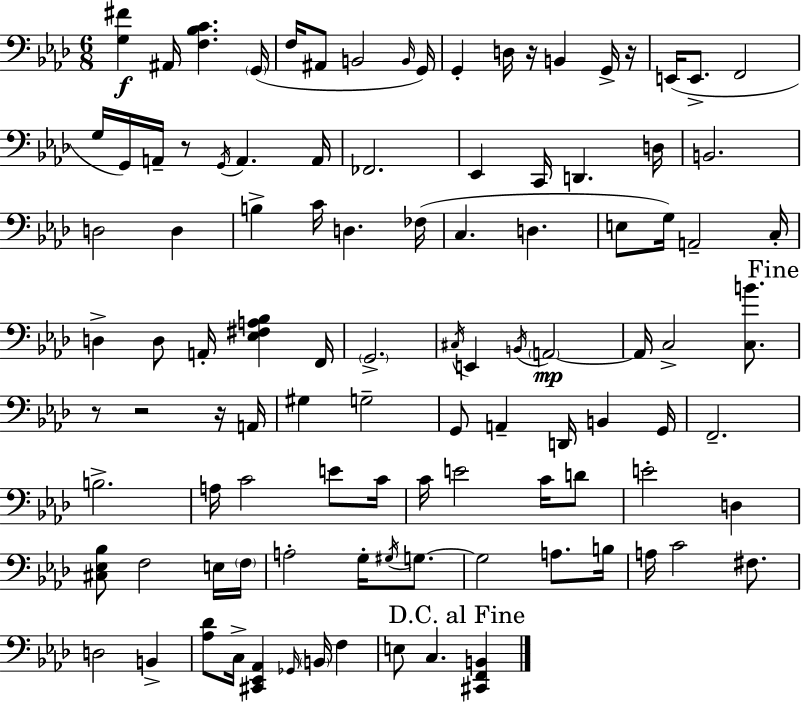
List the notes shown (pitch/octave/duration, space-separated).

[G3,F#4]/q A#2/s [F3,Bb3,C4]/q. G2/s F3/s A#2/e B2/h {B2/s} G2/s G2/q D3/s R/s B2/q G2/s R/s E2/s E2/e. F2/h G3/s G2/s A2/s R/e {G2/s} A2/q. A2/s Fb2/h. Eb2/q C2/s D2/q. D3/s B2/h. D3/h D3/q B3/q C4/s D3/q. Fb3/s C3/q. D3/q. E3/e G3/s A2/h C3/s D3/q D3/e A2/s [Eb3,F#3,A3,Bb3]/q F2/s G2/h. {C#3/s} E2/q {B2/s} A2/h A2/s C3/h [C3,B4]/e. R/e R/h R/s A2/s G#3/q G3/h G2/e A2/q D2/s B2/q G2/s F2/h. B3/h. A3/s C4/h E4/e C4/s C4/s E4/h C4/s D4/e E4/h D3/q [C#3,Eb3,Bb3]/e F3/h E3/s F3/s A3/h G3/s {G#3/s} G3/e. G3/h A3/e. B3/s A3/s C4/h F#3/e. D3/h B2/q [Ab3,Db4]/e C3/s [C#2,Eb2,Ab2]/q {Gb2/s} B2/s F3/q E3/e C3/q. [C#2,F2,B2]/q